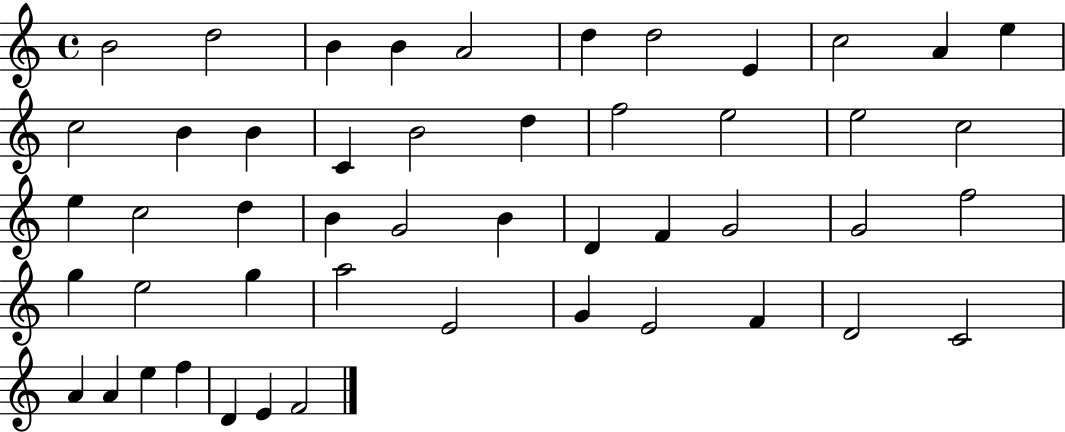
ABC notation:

X:1
T:
M:C
L:1/8
K:C
B4 d4 | B2 B2 A4 | d2 d4 E2 | c4 A2 e2 |
c4 B2 B2 | C2 B4 d2 | f4 e4 | e4 c4 |
e2 c4 d2 | B2 G4 B2 | D2 F2 G4 | G4 f4 |
g2 e4 g2 | a4 E4 | G2 E4 F2 | D4 C4 |
A2 A2 e2 f2 | D2 E2 F4 |]